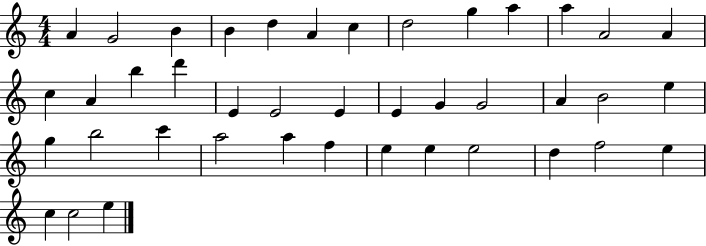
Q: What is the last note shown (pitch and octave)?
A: E5